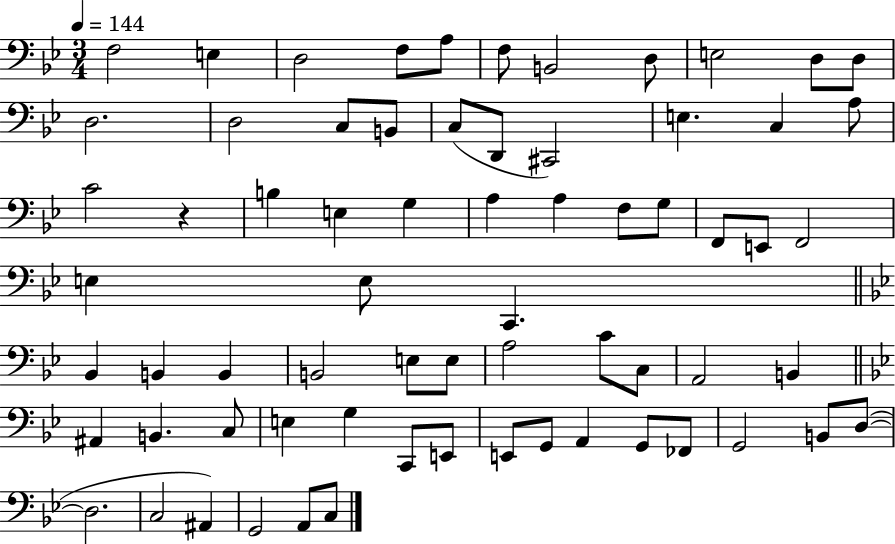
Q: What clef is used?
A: bass